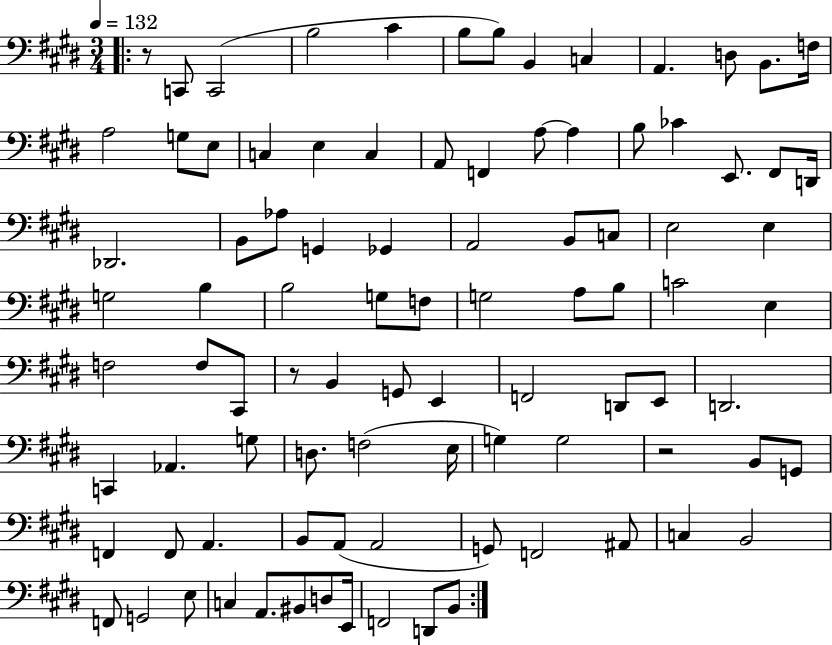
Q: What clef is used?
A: bass